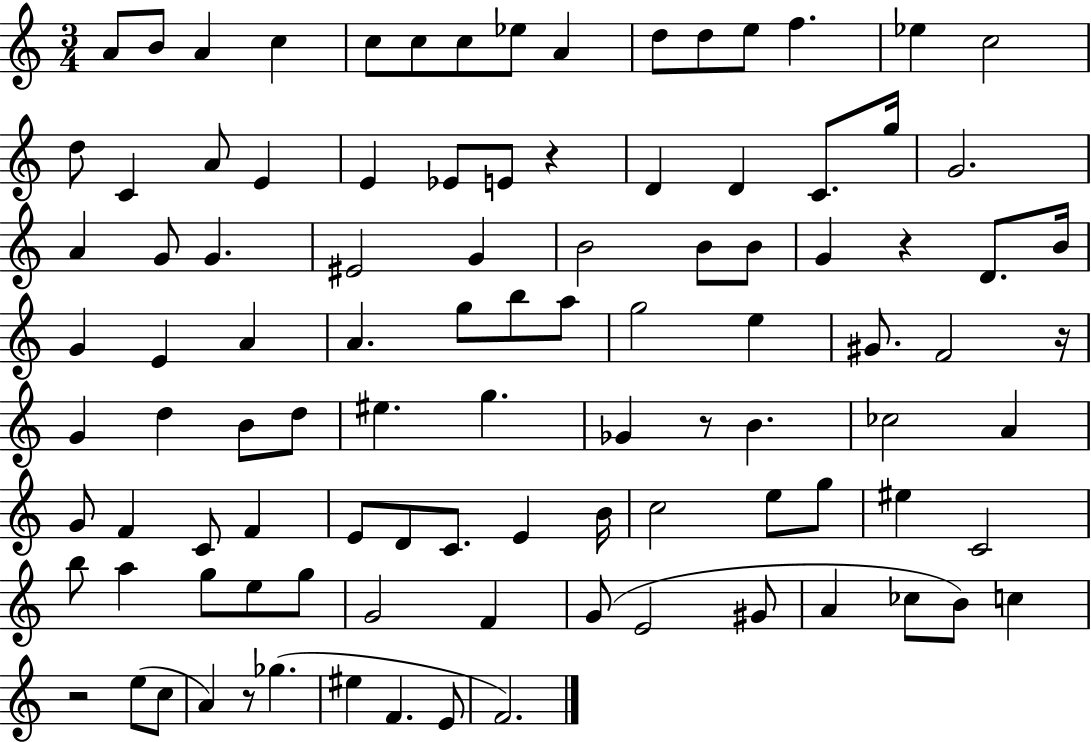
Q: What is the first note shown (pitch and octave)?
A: A4